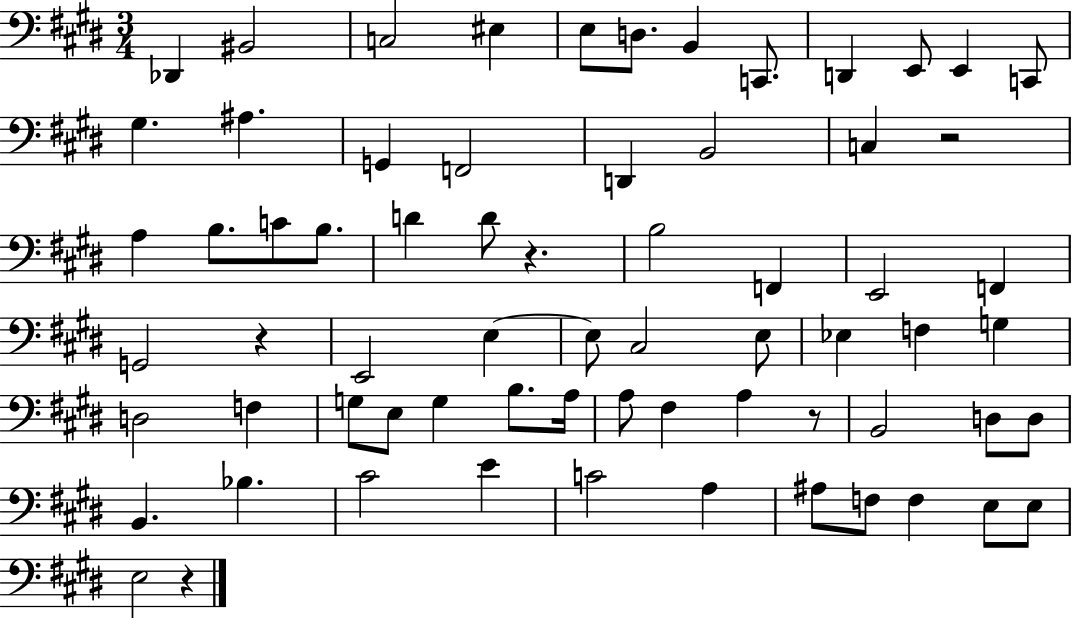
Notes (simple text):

Db2/q B#2/h C3/h E#3/q E3/e D3/e. B2/q C2/e. D2/q E2/e E2/q C2/e G#3/q. A#3/q. G2/q F2/h D2/q B2/h C3/q R/h A3/q B3/e. C4/e B3/e. D4/q D4/e R/q. B3/h F2/q E2/h F2/q G2/h R/q E2/h E3/q E3/e C#3/h E3/e Eb3/q F3/q G3/q D3/h F3/q G3/e E3/e G3/q B3/e. A3/s A3/e F#3/q A3/q R/e B2/h D3/e D3/e B2/q. Bb3/q. C#4/h E4/q C4/h A3/q A#3/e F3/e F3/q E3/e E3/e E3/h R/q